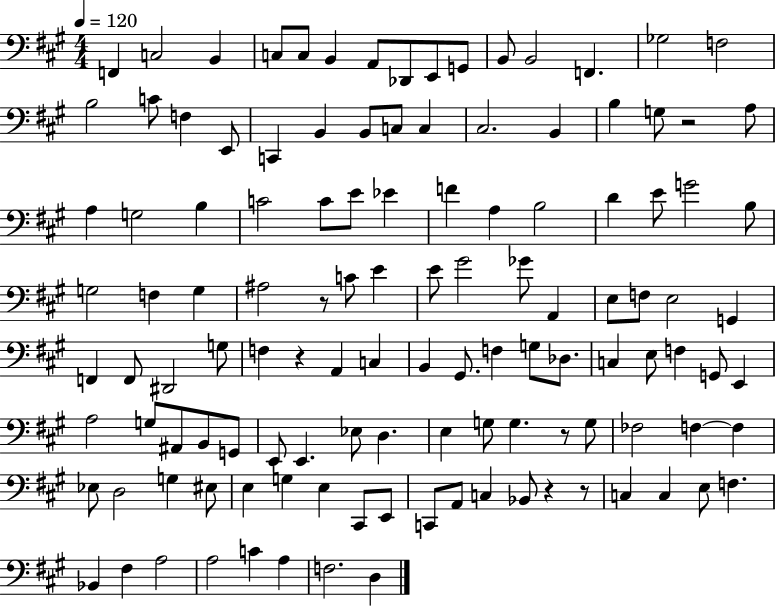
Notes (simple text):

F2/q C3/h B2/q C3/e C3/e B2/q A2/e Db2/e E2/e G2/e B2/e B2/h F2/q. Gb3/h F3/h B3/h C4/e F3/q E2/e C2/q B2/q B2/e C3/e C3/q C#3/h. B2/q B3/q G3/e R/h A3/e A3/q G3/h B3/q C4/h C4/e E4/e Eb4/q F4/q A3/q B3/h D4/q E4/e G4/h B3/e G3/h F3/q G3/q A#3/h R/e C4/e E4/q E4/e G#4/h Gb4/e A2/q E3/e F3/e E3/h G2/q F2/q F2/e D#2/h G3/e F3/q R/q A2/q C3/q B2/q G#2/e. F3/q G3/e Db3/e. C3/q E3/e F3/q G2/e E2/q A3/h G3/e A#2/e B2/e G2/e E2/e E2/q. Eb3/e D3/q. E3/q G3/e G3/q. R/e G3/e Fb3/h F3/q F3/q Eb3/e D3/h G3/q E#3/e E3/q G3/q E3/q C#2/e E2/e C2/e A2/e C3/q Bb2/e R/q R/e C3/q C3/q E3/e F3/q. Bb2/q F#3/q A3/h A3/h C4/q A3/q F3/h. D3/q